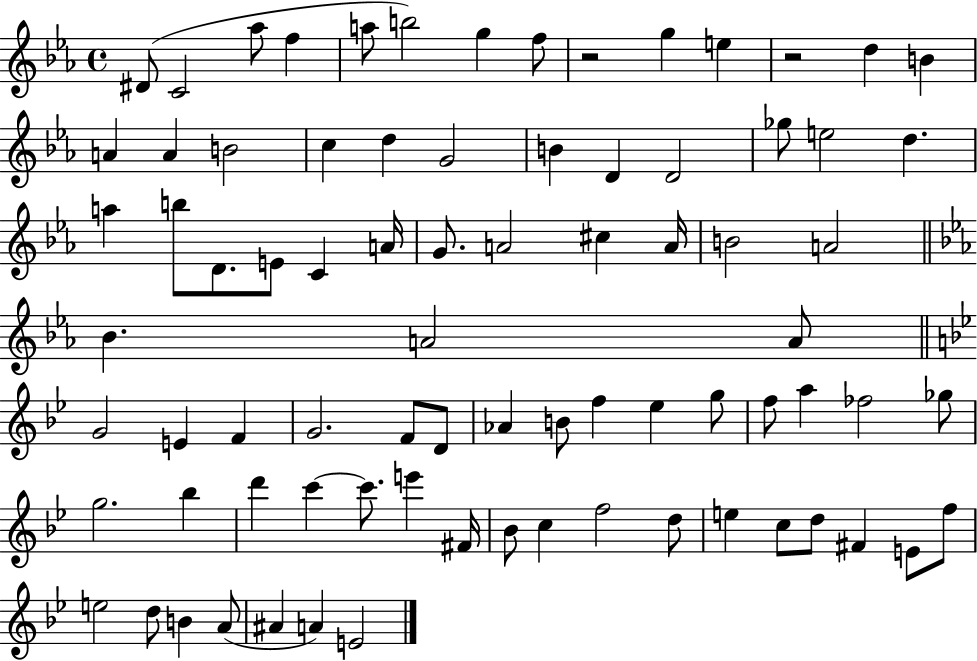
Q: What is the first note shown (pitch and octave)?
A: D#4